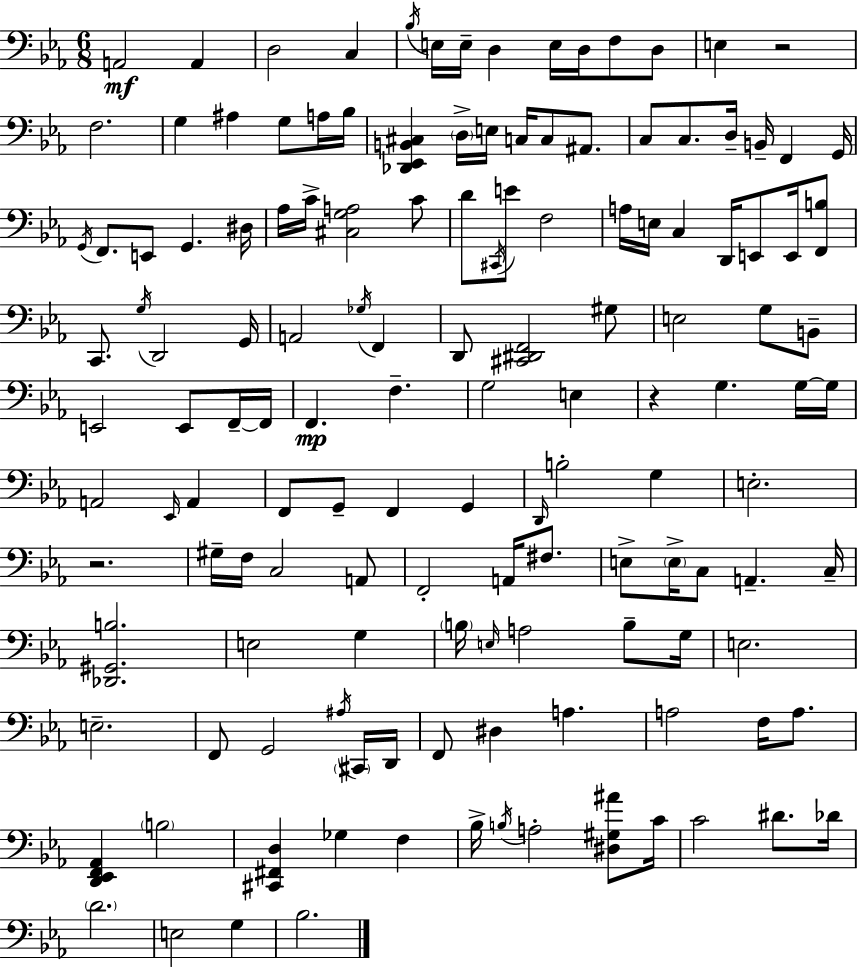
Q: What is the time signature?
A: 6/8